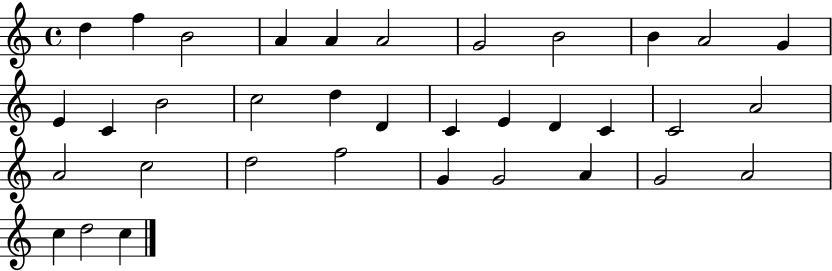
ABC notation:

X:1
T:
M:C
L:1/8
K:C
d2 f2 B4 | A2 A2 A4 | G4 B4 | B2 A4 G2 |
E2 C2 B4 | c4 d2 D2 | C2 E2 D2 C2 | C4 A4 |
A4 c4 | d4 f4 | G2 G4 A2 | G4 A4 |
c2 d4 c2 |]